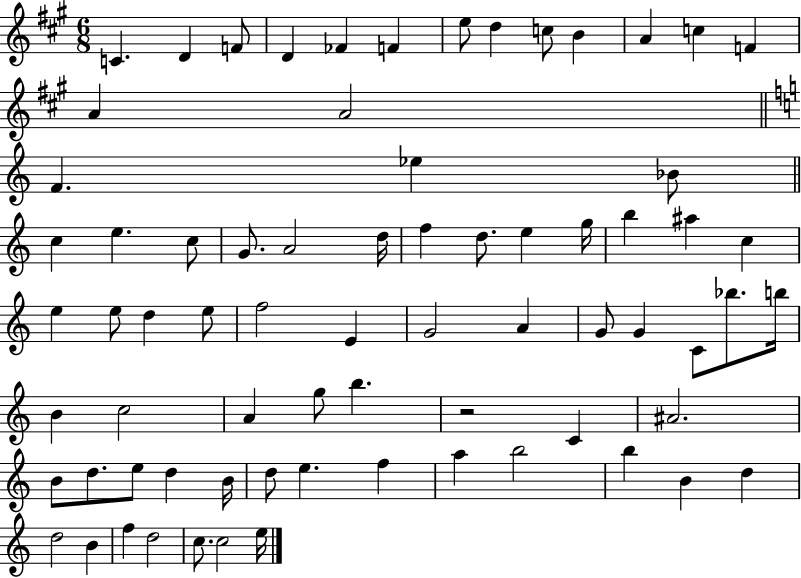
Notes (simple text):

C4/q. D4/q F4/e D4/q Fb4/q F4/q E5/e D5/q C5/e B4/q A4/q C5/q F4/q A4/q A4/h F4/q. Eb5/q Bb4/e C5/q E5/q. C5/e G4/e. A4/h D5/s F5/q D5/e. E5/q G5/s B5/q A#5/q C5/q E5/q E5/e D5/q E5/e F5/h E4/q G4/h A4/q G4/e G4/q C4/e Bb5/e. B5/s B4/q C5/h A4/q G5/e B5/q. R/h C4/q A#4/h. B4/e D5/e. E5/e D5/q B4/s D5/e E5/q. F5/q A5/q B5/h B5/q B4/q D5/q D5/h B4/q F5/q D5/h C5/e. C5/h E5/s